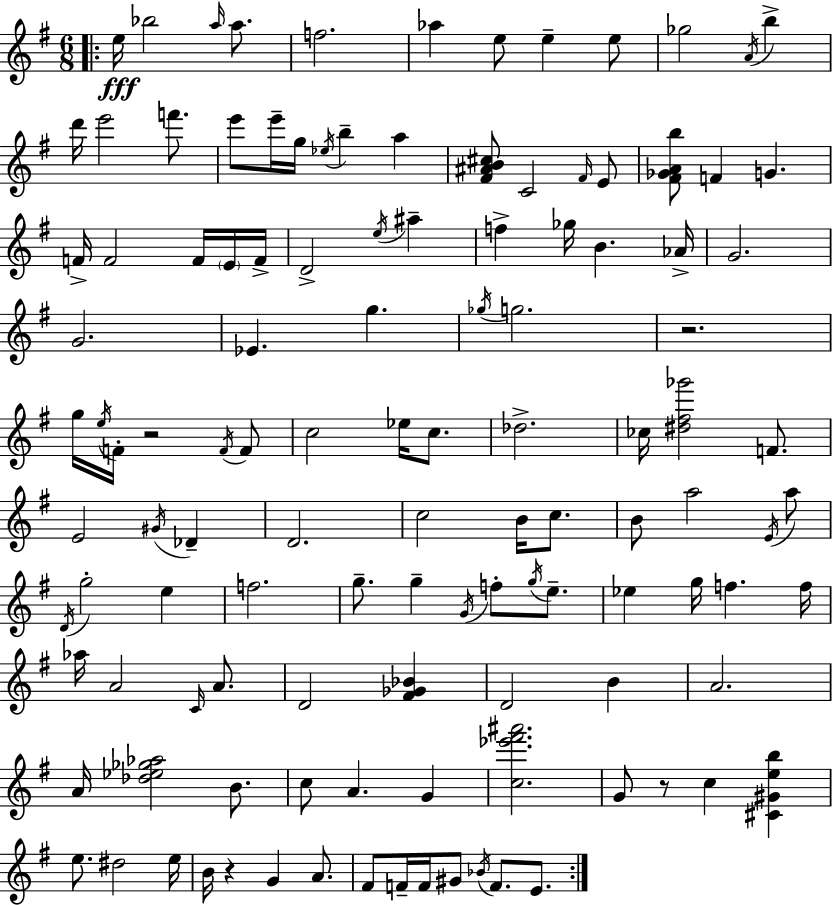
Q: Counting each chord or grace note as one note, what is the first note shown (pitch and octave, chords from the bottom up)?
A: E5